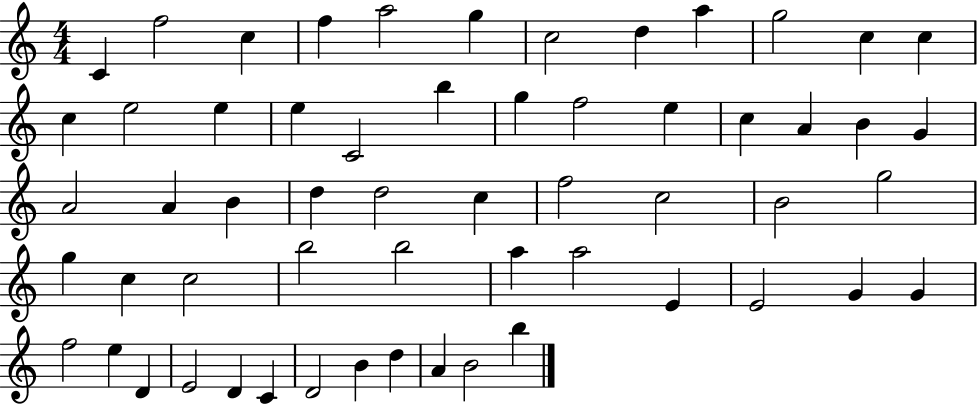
X:1
T:
M:4/4
L:1/8
K:C
C2 f4 c2 | f2 a4 g2 | c4 d2 a2 | g4 c2 c2 |
c2 e4 e2 | e2 C4 b2 | g2 f4 e2 | c2 A2 B2 G2 |
A4 A2 B2 | d2 d4 c2 | f4 c4 | B4 g4 |
g2 c2 c4 | b4 b4 | a2 a4 E2 | E4 G2 G2 |
f4 e2 D2 | E4 D2 C2 | D4 B2 d2 | A2 B4 b2 |]